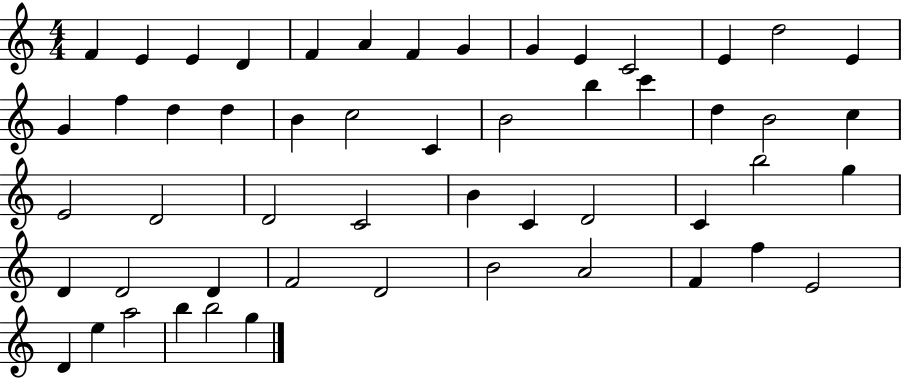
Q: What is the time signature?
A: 4/4